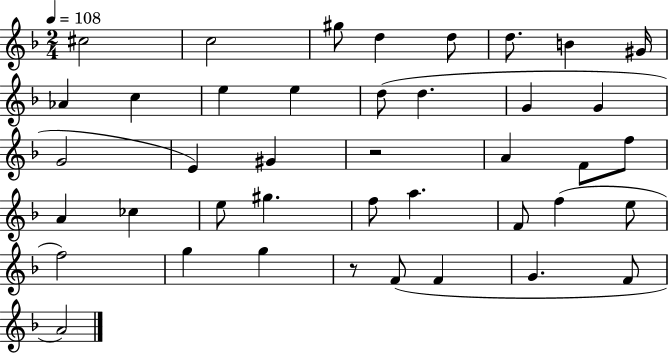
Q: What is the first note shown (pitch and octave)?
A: C#5